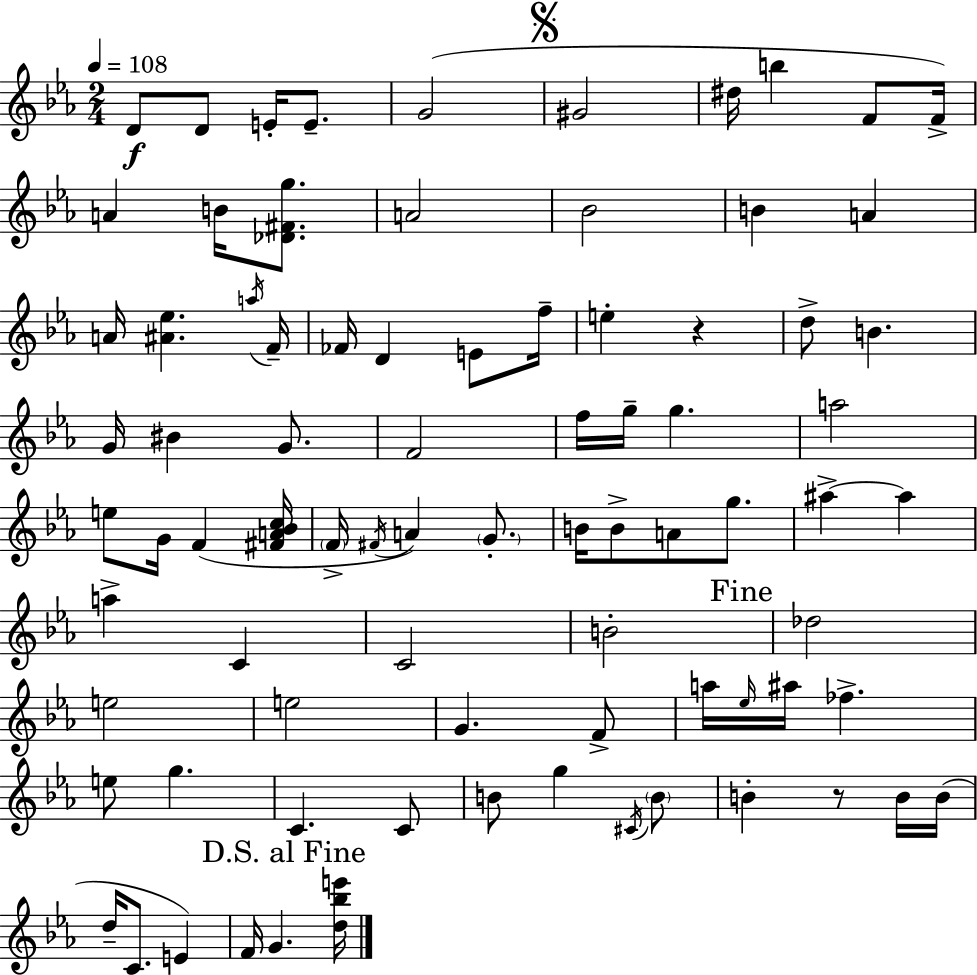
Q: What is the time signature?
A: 2/4